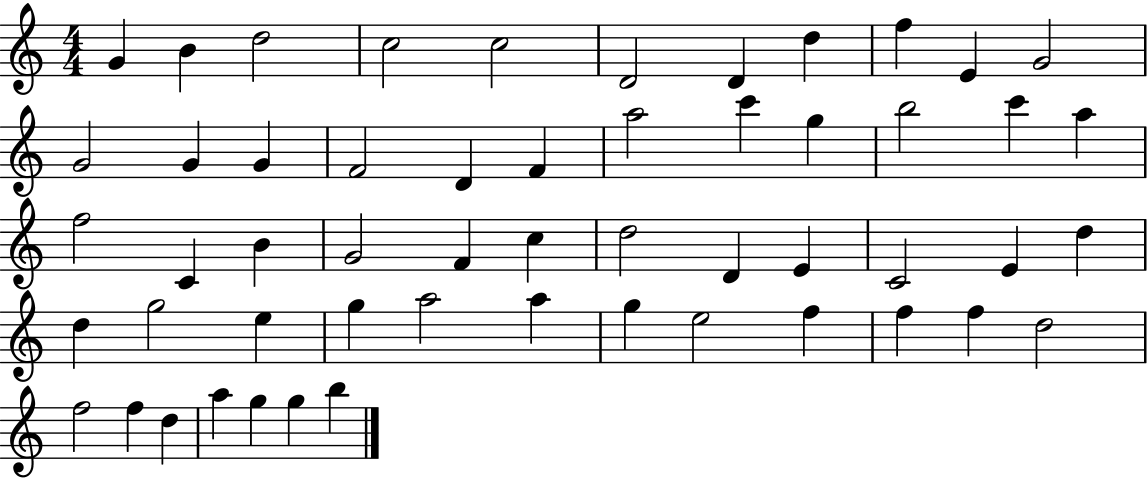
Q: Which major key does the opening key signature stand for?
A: C major